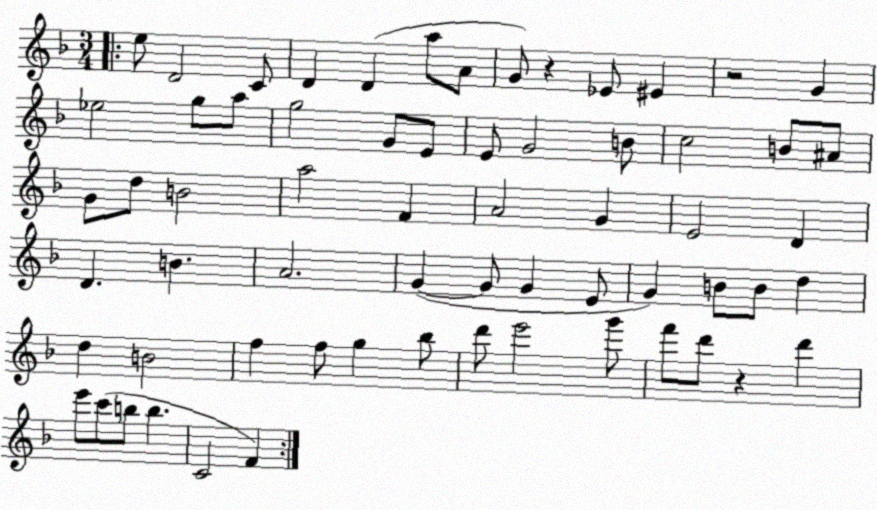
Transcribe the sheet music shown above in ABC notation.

X:1
T:
M:3/4
L:1/8
K:F
|: e D4 C | D2 (D2 a A | G) z2 _E ^E2 | z4 G2 |
_e4 g a | g4 G E | E G4 =B | c4 =B ^A |
G d =B4 | a4 F2 | A4 G2 | E4 D2 |
D3 =B3 | A6 | (G2- G G2 E | G2) =B =B d2 |
d2 =B4 | f2 f g2 b | d' e'4 g' | f' d' z2 d'2 |
e' (c' =b =b3 | C4 F2) :|